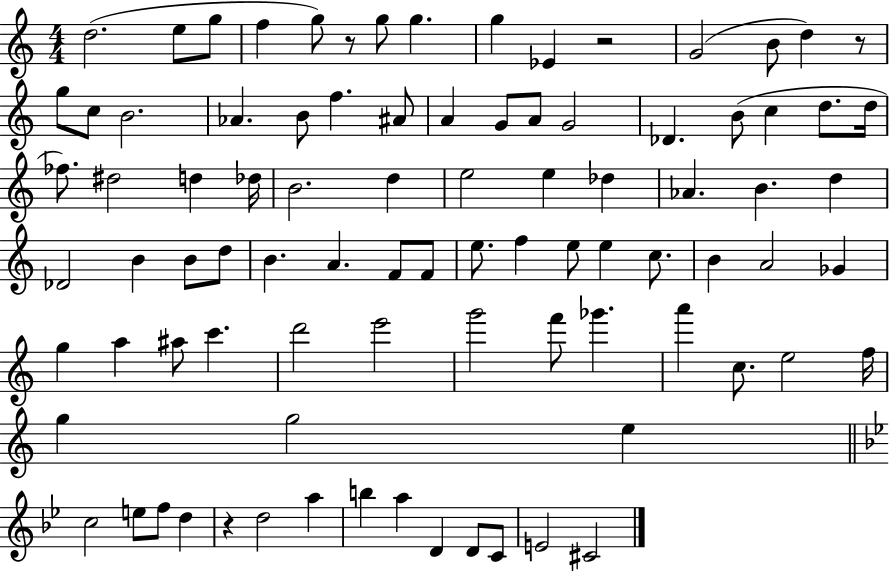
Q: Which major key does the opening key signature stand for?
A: C major